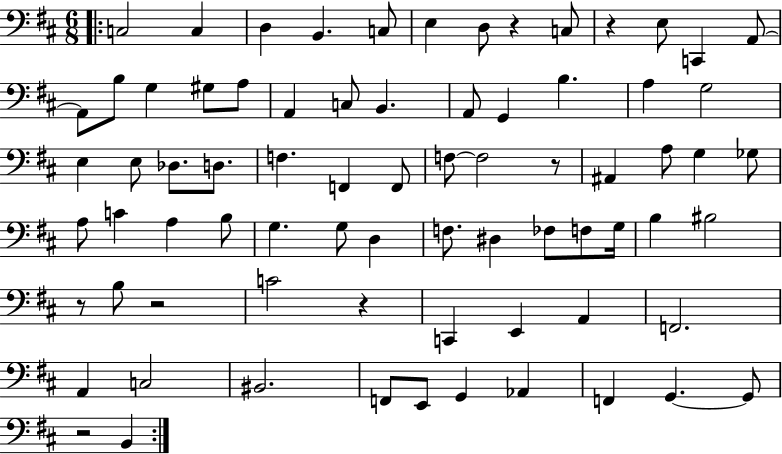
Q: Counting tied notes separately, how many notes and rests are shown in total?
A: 75